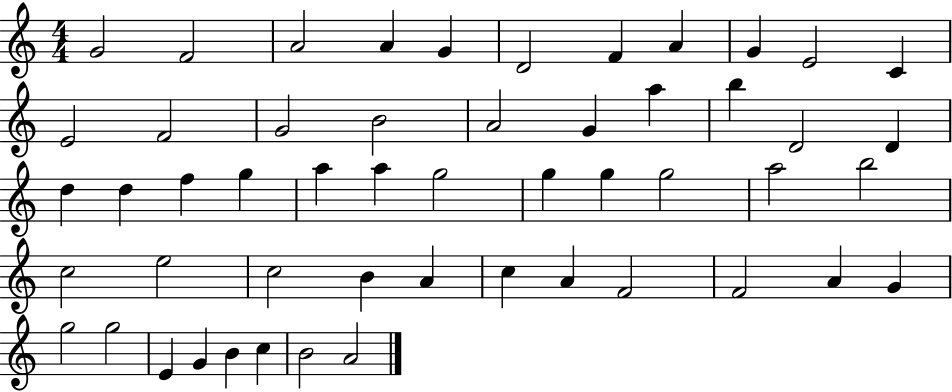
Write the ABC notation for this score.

X:1
T:
M:4/4
L:1/8
K:C
G4 F4 | A4 A2 G2 | D4 F2 A2 | G2 E4 C2 |
E4 F4 | G4 B4 | A4 G2 a2 | b2 D4 D2 |
d2 d2 f2 g2 | a2 a2 g4 | g2 g2 g4 | a4 b4 |
c4 e4 | c4 B2 A2 | c2 A2 F4 | F4 A2 G2 |
g4 g4 | E2 G2 B2 c2 | B4 A4 |]